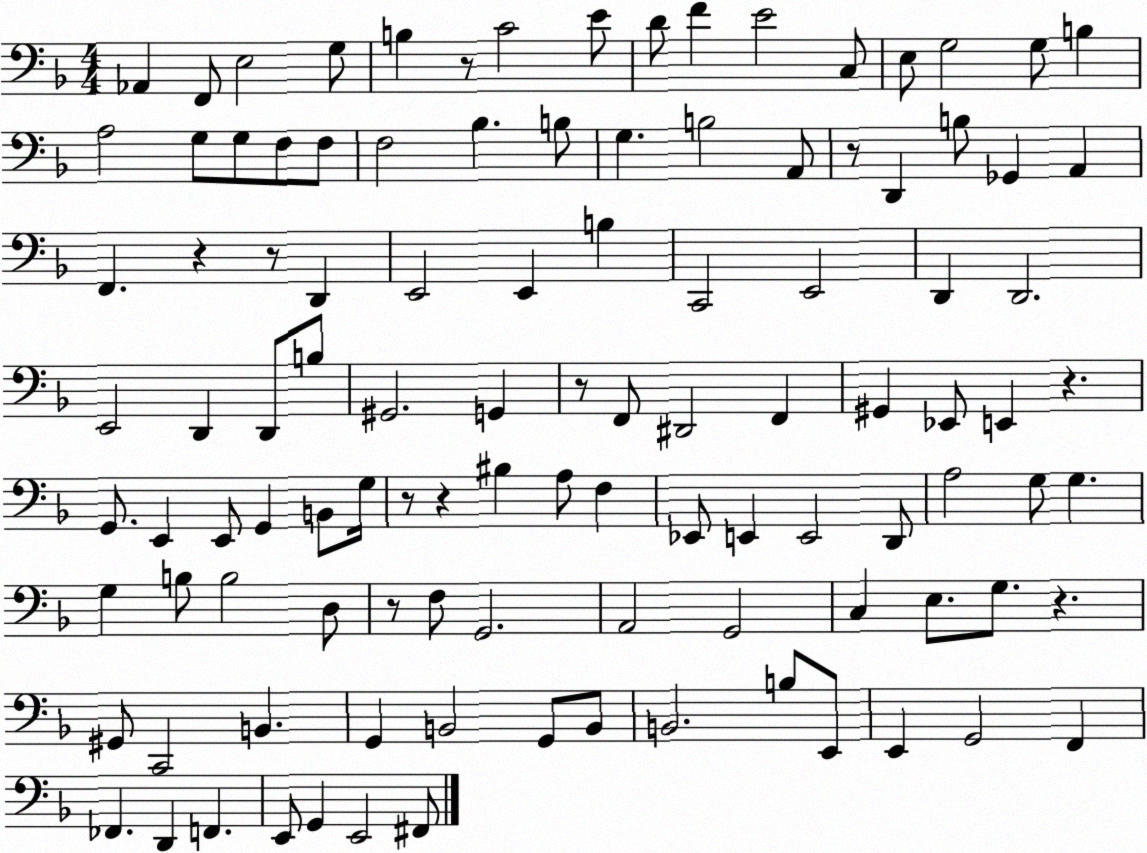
X:1
T:
M:4/4
L:1/8
K:F clef=bass
_A,,2 F,, E,4 G, | =B,2 z C4 E | D F2 E4 C, | E, G,4 G, =B,2 |
A,4 G, G, F, F, | F,4 B,3 =B, | G,3 =B,4 A,, | z D,,2 =B, _G,,2 A,,2 |
F,,3 z2 z D,,2 | E,,4 E,,2 =B,2 | C,,4 E,,4 | D,,2 D,,6 |
E,,4 D,,2 D,, =B, | ^G,,6 =G,,2 | z F,, ^D,,4 F,,2 | ^G,,2 _E,, =E,,2 z3 |
G,,3/2 E,,2 E,, G,,2 =B,, G,/2 | z z2 ^B,2 A, F,2 | _E,, =E,,2 =E,,4 D,, | A,4 G, G,3 |
G,2 =B, =B,4 D, | z F, G,,6 | A,,4 G,,4 | C,2 E,3/2 G,3/2 z3 |
^G,, C,,4 =B,,3 | G,,2 =B,,4 G,, =B,, | =B,,6 =B, E,, | E,,2 G,,4 F,,2 |
_F,,3 D,,2 =F,,3 | E,, G,,2 E,,4 ^F,, |]